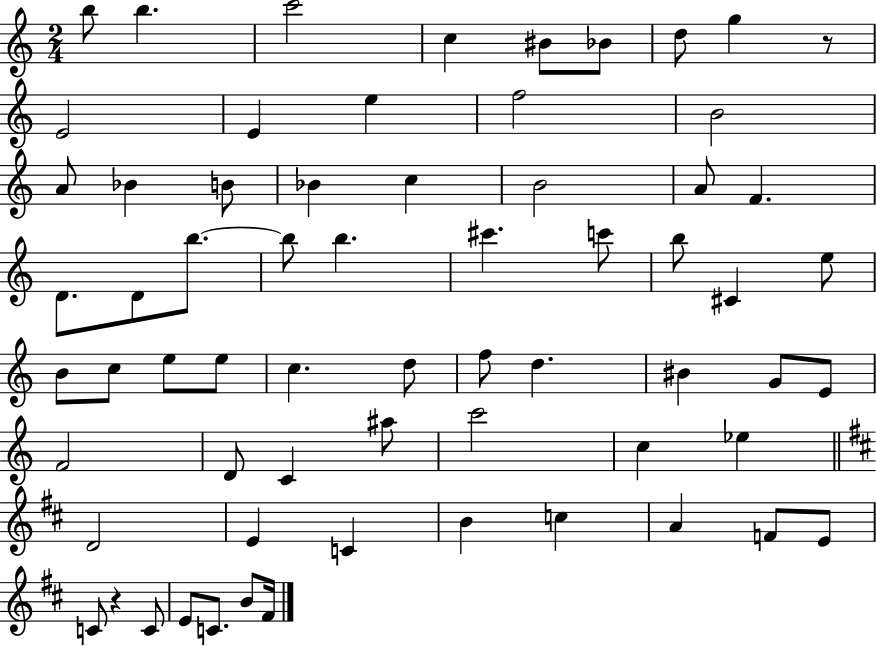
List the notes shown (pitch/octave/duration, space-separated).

B5/e B5/q. C6/h C5/q B#4/e Bb4/e D5/e G5/q R/e E4/h E4/q E5/q F5/h B4/h A4/e Bb4/q B4/e Bb4/q C5/q B4/h A4/e F4/q. D4/e. D4/e B5/e. B5/e B5/q. C#6/q. C6/e B5/e C#4/q E5/e B4/e C5/e E5/e E5/e C5/q. D5/e F5/e D5/q. B#4/q G4/e E4/e F4/h D4/e C4/q A#5/e C6/h C5/q Eb5/q D4/h E4/q C4/q B4/q C5/q A4/q F4/e E4/e C4/e R/q C4/e E4/e C4/e. B4/e F#4/s